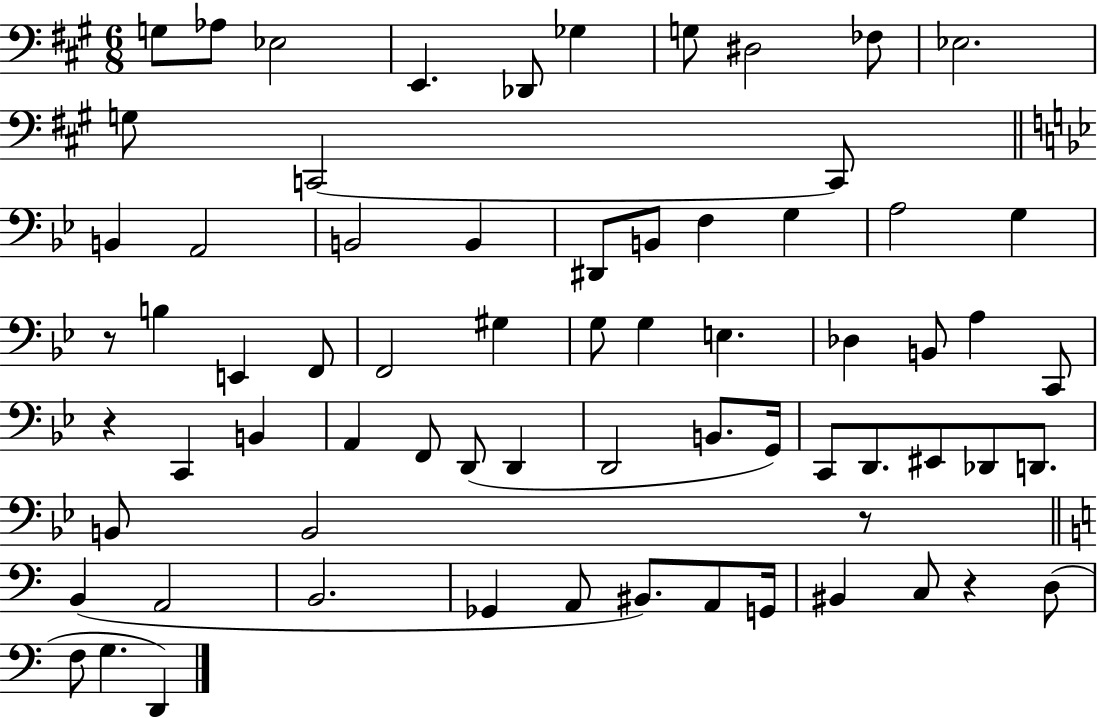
X:1
T:
M:6/8
L:1/8
K:A clef=bass
=G, _A, _E,4 | E,,3 _D,, _G,2 | =G, ^D,4 _F, | _E,6 |
=G, =C,,4- =C,, ||
K:Gm clef=bass
=B,,2 A,,4 | =B,,4 =B,,2 | ^D,, =B,, F,2 G,2 | A,4 G,2 |
z =B,2 =E,,2 F,, | F,,4 ^G,2 | G, G,2 =E,3 | _D,2 =B,, A,2 C,, |
z2 C,,2 =B,,2 | A,,2 F,, (D,, D,,2 | D,,4 =B,,3/2 G,,/2) | C,, D,,3/2 ^E,, _D,, =D,,3/2 |
=B,, =B,,4 z ||
K:C clef=bass
(B,,2 A,,4 | B,,6 | _G,,2 A,, ^B,,3/2) A,, =G,,/2 | ^B,,2 C, z2 (D, |
F, G,3 D,,2) |]